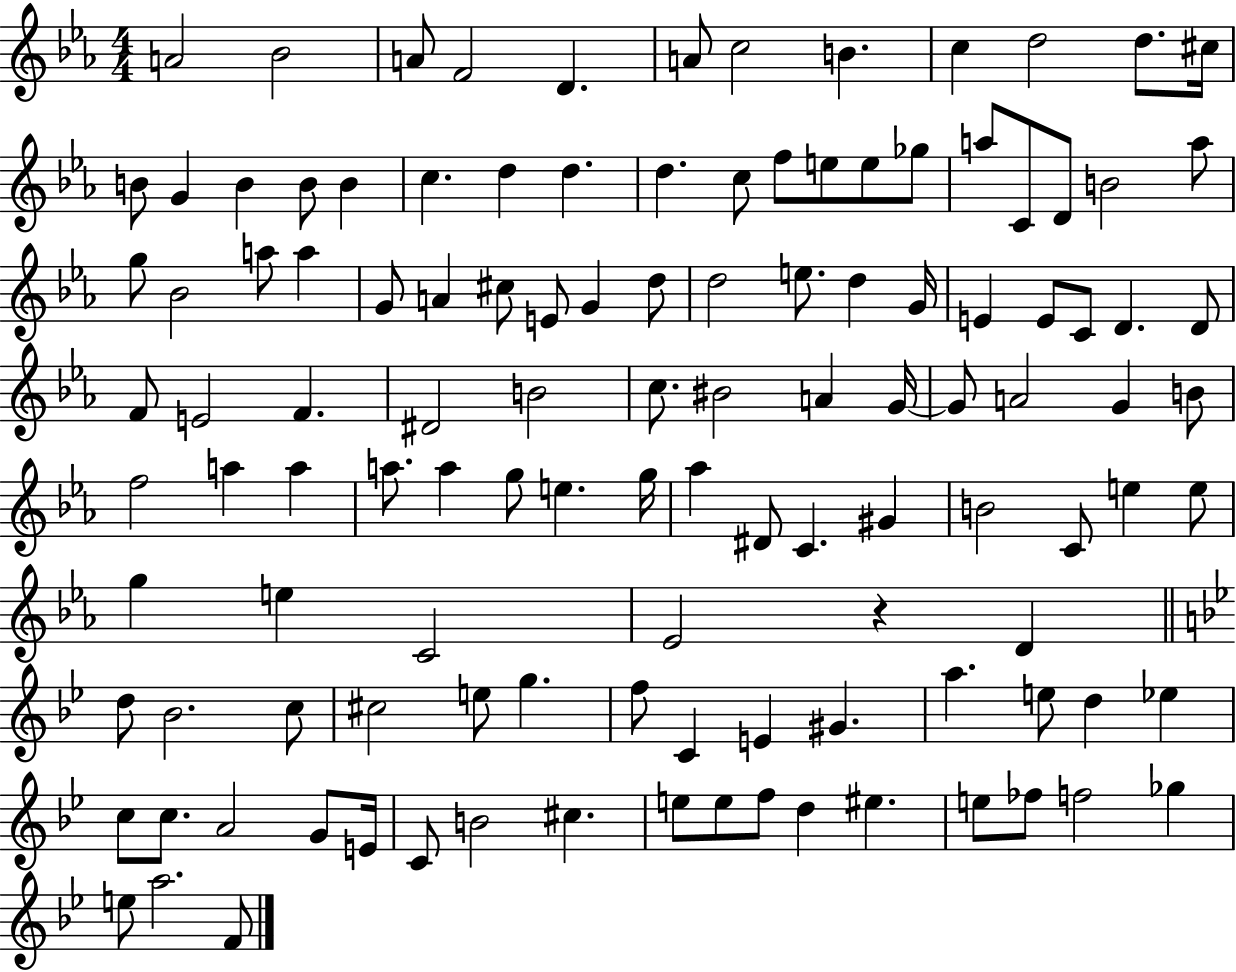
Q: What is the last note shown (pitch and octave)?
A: F4